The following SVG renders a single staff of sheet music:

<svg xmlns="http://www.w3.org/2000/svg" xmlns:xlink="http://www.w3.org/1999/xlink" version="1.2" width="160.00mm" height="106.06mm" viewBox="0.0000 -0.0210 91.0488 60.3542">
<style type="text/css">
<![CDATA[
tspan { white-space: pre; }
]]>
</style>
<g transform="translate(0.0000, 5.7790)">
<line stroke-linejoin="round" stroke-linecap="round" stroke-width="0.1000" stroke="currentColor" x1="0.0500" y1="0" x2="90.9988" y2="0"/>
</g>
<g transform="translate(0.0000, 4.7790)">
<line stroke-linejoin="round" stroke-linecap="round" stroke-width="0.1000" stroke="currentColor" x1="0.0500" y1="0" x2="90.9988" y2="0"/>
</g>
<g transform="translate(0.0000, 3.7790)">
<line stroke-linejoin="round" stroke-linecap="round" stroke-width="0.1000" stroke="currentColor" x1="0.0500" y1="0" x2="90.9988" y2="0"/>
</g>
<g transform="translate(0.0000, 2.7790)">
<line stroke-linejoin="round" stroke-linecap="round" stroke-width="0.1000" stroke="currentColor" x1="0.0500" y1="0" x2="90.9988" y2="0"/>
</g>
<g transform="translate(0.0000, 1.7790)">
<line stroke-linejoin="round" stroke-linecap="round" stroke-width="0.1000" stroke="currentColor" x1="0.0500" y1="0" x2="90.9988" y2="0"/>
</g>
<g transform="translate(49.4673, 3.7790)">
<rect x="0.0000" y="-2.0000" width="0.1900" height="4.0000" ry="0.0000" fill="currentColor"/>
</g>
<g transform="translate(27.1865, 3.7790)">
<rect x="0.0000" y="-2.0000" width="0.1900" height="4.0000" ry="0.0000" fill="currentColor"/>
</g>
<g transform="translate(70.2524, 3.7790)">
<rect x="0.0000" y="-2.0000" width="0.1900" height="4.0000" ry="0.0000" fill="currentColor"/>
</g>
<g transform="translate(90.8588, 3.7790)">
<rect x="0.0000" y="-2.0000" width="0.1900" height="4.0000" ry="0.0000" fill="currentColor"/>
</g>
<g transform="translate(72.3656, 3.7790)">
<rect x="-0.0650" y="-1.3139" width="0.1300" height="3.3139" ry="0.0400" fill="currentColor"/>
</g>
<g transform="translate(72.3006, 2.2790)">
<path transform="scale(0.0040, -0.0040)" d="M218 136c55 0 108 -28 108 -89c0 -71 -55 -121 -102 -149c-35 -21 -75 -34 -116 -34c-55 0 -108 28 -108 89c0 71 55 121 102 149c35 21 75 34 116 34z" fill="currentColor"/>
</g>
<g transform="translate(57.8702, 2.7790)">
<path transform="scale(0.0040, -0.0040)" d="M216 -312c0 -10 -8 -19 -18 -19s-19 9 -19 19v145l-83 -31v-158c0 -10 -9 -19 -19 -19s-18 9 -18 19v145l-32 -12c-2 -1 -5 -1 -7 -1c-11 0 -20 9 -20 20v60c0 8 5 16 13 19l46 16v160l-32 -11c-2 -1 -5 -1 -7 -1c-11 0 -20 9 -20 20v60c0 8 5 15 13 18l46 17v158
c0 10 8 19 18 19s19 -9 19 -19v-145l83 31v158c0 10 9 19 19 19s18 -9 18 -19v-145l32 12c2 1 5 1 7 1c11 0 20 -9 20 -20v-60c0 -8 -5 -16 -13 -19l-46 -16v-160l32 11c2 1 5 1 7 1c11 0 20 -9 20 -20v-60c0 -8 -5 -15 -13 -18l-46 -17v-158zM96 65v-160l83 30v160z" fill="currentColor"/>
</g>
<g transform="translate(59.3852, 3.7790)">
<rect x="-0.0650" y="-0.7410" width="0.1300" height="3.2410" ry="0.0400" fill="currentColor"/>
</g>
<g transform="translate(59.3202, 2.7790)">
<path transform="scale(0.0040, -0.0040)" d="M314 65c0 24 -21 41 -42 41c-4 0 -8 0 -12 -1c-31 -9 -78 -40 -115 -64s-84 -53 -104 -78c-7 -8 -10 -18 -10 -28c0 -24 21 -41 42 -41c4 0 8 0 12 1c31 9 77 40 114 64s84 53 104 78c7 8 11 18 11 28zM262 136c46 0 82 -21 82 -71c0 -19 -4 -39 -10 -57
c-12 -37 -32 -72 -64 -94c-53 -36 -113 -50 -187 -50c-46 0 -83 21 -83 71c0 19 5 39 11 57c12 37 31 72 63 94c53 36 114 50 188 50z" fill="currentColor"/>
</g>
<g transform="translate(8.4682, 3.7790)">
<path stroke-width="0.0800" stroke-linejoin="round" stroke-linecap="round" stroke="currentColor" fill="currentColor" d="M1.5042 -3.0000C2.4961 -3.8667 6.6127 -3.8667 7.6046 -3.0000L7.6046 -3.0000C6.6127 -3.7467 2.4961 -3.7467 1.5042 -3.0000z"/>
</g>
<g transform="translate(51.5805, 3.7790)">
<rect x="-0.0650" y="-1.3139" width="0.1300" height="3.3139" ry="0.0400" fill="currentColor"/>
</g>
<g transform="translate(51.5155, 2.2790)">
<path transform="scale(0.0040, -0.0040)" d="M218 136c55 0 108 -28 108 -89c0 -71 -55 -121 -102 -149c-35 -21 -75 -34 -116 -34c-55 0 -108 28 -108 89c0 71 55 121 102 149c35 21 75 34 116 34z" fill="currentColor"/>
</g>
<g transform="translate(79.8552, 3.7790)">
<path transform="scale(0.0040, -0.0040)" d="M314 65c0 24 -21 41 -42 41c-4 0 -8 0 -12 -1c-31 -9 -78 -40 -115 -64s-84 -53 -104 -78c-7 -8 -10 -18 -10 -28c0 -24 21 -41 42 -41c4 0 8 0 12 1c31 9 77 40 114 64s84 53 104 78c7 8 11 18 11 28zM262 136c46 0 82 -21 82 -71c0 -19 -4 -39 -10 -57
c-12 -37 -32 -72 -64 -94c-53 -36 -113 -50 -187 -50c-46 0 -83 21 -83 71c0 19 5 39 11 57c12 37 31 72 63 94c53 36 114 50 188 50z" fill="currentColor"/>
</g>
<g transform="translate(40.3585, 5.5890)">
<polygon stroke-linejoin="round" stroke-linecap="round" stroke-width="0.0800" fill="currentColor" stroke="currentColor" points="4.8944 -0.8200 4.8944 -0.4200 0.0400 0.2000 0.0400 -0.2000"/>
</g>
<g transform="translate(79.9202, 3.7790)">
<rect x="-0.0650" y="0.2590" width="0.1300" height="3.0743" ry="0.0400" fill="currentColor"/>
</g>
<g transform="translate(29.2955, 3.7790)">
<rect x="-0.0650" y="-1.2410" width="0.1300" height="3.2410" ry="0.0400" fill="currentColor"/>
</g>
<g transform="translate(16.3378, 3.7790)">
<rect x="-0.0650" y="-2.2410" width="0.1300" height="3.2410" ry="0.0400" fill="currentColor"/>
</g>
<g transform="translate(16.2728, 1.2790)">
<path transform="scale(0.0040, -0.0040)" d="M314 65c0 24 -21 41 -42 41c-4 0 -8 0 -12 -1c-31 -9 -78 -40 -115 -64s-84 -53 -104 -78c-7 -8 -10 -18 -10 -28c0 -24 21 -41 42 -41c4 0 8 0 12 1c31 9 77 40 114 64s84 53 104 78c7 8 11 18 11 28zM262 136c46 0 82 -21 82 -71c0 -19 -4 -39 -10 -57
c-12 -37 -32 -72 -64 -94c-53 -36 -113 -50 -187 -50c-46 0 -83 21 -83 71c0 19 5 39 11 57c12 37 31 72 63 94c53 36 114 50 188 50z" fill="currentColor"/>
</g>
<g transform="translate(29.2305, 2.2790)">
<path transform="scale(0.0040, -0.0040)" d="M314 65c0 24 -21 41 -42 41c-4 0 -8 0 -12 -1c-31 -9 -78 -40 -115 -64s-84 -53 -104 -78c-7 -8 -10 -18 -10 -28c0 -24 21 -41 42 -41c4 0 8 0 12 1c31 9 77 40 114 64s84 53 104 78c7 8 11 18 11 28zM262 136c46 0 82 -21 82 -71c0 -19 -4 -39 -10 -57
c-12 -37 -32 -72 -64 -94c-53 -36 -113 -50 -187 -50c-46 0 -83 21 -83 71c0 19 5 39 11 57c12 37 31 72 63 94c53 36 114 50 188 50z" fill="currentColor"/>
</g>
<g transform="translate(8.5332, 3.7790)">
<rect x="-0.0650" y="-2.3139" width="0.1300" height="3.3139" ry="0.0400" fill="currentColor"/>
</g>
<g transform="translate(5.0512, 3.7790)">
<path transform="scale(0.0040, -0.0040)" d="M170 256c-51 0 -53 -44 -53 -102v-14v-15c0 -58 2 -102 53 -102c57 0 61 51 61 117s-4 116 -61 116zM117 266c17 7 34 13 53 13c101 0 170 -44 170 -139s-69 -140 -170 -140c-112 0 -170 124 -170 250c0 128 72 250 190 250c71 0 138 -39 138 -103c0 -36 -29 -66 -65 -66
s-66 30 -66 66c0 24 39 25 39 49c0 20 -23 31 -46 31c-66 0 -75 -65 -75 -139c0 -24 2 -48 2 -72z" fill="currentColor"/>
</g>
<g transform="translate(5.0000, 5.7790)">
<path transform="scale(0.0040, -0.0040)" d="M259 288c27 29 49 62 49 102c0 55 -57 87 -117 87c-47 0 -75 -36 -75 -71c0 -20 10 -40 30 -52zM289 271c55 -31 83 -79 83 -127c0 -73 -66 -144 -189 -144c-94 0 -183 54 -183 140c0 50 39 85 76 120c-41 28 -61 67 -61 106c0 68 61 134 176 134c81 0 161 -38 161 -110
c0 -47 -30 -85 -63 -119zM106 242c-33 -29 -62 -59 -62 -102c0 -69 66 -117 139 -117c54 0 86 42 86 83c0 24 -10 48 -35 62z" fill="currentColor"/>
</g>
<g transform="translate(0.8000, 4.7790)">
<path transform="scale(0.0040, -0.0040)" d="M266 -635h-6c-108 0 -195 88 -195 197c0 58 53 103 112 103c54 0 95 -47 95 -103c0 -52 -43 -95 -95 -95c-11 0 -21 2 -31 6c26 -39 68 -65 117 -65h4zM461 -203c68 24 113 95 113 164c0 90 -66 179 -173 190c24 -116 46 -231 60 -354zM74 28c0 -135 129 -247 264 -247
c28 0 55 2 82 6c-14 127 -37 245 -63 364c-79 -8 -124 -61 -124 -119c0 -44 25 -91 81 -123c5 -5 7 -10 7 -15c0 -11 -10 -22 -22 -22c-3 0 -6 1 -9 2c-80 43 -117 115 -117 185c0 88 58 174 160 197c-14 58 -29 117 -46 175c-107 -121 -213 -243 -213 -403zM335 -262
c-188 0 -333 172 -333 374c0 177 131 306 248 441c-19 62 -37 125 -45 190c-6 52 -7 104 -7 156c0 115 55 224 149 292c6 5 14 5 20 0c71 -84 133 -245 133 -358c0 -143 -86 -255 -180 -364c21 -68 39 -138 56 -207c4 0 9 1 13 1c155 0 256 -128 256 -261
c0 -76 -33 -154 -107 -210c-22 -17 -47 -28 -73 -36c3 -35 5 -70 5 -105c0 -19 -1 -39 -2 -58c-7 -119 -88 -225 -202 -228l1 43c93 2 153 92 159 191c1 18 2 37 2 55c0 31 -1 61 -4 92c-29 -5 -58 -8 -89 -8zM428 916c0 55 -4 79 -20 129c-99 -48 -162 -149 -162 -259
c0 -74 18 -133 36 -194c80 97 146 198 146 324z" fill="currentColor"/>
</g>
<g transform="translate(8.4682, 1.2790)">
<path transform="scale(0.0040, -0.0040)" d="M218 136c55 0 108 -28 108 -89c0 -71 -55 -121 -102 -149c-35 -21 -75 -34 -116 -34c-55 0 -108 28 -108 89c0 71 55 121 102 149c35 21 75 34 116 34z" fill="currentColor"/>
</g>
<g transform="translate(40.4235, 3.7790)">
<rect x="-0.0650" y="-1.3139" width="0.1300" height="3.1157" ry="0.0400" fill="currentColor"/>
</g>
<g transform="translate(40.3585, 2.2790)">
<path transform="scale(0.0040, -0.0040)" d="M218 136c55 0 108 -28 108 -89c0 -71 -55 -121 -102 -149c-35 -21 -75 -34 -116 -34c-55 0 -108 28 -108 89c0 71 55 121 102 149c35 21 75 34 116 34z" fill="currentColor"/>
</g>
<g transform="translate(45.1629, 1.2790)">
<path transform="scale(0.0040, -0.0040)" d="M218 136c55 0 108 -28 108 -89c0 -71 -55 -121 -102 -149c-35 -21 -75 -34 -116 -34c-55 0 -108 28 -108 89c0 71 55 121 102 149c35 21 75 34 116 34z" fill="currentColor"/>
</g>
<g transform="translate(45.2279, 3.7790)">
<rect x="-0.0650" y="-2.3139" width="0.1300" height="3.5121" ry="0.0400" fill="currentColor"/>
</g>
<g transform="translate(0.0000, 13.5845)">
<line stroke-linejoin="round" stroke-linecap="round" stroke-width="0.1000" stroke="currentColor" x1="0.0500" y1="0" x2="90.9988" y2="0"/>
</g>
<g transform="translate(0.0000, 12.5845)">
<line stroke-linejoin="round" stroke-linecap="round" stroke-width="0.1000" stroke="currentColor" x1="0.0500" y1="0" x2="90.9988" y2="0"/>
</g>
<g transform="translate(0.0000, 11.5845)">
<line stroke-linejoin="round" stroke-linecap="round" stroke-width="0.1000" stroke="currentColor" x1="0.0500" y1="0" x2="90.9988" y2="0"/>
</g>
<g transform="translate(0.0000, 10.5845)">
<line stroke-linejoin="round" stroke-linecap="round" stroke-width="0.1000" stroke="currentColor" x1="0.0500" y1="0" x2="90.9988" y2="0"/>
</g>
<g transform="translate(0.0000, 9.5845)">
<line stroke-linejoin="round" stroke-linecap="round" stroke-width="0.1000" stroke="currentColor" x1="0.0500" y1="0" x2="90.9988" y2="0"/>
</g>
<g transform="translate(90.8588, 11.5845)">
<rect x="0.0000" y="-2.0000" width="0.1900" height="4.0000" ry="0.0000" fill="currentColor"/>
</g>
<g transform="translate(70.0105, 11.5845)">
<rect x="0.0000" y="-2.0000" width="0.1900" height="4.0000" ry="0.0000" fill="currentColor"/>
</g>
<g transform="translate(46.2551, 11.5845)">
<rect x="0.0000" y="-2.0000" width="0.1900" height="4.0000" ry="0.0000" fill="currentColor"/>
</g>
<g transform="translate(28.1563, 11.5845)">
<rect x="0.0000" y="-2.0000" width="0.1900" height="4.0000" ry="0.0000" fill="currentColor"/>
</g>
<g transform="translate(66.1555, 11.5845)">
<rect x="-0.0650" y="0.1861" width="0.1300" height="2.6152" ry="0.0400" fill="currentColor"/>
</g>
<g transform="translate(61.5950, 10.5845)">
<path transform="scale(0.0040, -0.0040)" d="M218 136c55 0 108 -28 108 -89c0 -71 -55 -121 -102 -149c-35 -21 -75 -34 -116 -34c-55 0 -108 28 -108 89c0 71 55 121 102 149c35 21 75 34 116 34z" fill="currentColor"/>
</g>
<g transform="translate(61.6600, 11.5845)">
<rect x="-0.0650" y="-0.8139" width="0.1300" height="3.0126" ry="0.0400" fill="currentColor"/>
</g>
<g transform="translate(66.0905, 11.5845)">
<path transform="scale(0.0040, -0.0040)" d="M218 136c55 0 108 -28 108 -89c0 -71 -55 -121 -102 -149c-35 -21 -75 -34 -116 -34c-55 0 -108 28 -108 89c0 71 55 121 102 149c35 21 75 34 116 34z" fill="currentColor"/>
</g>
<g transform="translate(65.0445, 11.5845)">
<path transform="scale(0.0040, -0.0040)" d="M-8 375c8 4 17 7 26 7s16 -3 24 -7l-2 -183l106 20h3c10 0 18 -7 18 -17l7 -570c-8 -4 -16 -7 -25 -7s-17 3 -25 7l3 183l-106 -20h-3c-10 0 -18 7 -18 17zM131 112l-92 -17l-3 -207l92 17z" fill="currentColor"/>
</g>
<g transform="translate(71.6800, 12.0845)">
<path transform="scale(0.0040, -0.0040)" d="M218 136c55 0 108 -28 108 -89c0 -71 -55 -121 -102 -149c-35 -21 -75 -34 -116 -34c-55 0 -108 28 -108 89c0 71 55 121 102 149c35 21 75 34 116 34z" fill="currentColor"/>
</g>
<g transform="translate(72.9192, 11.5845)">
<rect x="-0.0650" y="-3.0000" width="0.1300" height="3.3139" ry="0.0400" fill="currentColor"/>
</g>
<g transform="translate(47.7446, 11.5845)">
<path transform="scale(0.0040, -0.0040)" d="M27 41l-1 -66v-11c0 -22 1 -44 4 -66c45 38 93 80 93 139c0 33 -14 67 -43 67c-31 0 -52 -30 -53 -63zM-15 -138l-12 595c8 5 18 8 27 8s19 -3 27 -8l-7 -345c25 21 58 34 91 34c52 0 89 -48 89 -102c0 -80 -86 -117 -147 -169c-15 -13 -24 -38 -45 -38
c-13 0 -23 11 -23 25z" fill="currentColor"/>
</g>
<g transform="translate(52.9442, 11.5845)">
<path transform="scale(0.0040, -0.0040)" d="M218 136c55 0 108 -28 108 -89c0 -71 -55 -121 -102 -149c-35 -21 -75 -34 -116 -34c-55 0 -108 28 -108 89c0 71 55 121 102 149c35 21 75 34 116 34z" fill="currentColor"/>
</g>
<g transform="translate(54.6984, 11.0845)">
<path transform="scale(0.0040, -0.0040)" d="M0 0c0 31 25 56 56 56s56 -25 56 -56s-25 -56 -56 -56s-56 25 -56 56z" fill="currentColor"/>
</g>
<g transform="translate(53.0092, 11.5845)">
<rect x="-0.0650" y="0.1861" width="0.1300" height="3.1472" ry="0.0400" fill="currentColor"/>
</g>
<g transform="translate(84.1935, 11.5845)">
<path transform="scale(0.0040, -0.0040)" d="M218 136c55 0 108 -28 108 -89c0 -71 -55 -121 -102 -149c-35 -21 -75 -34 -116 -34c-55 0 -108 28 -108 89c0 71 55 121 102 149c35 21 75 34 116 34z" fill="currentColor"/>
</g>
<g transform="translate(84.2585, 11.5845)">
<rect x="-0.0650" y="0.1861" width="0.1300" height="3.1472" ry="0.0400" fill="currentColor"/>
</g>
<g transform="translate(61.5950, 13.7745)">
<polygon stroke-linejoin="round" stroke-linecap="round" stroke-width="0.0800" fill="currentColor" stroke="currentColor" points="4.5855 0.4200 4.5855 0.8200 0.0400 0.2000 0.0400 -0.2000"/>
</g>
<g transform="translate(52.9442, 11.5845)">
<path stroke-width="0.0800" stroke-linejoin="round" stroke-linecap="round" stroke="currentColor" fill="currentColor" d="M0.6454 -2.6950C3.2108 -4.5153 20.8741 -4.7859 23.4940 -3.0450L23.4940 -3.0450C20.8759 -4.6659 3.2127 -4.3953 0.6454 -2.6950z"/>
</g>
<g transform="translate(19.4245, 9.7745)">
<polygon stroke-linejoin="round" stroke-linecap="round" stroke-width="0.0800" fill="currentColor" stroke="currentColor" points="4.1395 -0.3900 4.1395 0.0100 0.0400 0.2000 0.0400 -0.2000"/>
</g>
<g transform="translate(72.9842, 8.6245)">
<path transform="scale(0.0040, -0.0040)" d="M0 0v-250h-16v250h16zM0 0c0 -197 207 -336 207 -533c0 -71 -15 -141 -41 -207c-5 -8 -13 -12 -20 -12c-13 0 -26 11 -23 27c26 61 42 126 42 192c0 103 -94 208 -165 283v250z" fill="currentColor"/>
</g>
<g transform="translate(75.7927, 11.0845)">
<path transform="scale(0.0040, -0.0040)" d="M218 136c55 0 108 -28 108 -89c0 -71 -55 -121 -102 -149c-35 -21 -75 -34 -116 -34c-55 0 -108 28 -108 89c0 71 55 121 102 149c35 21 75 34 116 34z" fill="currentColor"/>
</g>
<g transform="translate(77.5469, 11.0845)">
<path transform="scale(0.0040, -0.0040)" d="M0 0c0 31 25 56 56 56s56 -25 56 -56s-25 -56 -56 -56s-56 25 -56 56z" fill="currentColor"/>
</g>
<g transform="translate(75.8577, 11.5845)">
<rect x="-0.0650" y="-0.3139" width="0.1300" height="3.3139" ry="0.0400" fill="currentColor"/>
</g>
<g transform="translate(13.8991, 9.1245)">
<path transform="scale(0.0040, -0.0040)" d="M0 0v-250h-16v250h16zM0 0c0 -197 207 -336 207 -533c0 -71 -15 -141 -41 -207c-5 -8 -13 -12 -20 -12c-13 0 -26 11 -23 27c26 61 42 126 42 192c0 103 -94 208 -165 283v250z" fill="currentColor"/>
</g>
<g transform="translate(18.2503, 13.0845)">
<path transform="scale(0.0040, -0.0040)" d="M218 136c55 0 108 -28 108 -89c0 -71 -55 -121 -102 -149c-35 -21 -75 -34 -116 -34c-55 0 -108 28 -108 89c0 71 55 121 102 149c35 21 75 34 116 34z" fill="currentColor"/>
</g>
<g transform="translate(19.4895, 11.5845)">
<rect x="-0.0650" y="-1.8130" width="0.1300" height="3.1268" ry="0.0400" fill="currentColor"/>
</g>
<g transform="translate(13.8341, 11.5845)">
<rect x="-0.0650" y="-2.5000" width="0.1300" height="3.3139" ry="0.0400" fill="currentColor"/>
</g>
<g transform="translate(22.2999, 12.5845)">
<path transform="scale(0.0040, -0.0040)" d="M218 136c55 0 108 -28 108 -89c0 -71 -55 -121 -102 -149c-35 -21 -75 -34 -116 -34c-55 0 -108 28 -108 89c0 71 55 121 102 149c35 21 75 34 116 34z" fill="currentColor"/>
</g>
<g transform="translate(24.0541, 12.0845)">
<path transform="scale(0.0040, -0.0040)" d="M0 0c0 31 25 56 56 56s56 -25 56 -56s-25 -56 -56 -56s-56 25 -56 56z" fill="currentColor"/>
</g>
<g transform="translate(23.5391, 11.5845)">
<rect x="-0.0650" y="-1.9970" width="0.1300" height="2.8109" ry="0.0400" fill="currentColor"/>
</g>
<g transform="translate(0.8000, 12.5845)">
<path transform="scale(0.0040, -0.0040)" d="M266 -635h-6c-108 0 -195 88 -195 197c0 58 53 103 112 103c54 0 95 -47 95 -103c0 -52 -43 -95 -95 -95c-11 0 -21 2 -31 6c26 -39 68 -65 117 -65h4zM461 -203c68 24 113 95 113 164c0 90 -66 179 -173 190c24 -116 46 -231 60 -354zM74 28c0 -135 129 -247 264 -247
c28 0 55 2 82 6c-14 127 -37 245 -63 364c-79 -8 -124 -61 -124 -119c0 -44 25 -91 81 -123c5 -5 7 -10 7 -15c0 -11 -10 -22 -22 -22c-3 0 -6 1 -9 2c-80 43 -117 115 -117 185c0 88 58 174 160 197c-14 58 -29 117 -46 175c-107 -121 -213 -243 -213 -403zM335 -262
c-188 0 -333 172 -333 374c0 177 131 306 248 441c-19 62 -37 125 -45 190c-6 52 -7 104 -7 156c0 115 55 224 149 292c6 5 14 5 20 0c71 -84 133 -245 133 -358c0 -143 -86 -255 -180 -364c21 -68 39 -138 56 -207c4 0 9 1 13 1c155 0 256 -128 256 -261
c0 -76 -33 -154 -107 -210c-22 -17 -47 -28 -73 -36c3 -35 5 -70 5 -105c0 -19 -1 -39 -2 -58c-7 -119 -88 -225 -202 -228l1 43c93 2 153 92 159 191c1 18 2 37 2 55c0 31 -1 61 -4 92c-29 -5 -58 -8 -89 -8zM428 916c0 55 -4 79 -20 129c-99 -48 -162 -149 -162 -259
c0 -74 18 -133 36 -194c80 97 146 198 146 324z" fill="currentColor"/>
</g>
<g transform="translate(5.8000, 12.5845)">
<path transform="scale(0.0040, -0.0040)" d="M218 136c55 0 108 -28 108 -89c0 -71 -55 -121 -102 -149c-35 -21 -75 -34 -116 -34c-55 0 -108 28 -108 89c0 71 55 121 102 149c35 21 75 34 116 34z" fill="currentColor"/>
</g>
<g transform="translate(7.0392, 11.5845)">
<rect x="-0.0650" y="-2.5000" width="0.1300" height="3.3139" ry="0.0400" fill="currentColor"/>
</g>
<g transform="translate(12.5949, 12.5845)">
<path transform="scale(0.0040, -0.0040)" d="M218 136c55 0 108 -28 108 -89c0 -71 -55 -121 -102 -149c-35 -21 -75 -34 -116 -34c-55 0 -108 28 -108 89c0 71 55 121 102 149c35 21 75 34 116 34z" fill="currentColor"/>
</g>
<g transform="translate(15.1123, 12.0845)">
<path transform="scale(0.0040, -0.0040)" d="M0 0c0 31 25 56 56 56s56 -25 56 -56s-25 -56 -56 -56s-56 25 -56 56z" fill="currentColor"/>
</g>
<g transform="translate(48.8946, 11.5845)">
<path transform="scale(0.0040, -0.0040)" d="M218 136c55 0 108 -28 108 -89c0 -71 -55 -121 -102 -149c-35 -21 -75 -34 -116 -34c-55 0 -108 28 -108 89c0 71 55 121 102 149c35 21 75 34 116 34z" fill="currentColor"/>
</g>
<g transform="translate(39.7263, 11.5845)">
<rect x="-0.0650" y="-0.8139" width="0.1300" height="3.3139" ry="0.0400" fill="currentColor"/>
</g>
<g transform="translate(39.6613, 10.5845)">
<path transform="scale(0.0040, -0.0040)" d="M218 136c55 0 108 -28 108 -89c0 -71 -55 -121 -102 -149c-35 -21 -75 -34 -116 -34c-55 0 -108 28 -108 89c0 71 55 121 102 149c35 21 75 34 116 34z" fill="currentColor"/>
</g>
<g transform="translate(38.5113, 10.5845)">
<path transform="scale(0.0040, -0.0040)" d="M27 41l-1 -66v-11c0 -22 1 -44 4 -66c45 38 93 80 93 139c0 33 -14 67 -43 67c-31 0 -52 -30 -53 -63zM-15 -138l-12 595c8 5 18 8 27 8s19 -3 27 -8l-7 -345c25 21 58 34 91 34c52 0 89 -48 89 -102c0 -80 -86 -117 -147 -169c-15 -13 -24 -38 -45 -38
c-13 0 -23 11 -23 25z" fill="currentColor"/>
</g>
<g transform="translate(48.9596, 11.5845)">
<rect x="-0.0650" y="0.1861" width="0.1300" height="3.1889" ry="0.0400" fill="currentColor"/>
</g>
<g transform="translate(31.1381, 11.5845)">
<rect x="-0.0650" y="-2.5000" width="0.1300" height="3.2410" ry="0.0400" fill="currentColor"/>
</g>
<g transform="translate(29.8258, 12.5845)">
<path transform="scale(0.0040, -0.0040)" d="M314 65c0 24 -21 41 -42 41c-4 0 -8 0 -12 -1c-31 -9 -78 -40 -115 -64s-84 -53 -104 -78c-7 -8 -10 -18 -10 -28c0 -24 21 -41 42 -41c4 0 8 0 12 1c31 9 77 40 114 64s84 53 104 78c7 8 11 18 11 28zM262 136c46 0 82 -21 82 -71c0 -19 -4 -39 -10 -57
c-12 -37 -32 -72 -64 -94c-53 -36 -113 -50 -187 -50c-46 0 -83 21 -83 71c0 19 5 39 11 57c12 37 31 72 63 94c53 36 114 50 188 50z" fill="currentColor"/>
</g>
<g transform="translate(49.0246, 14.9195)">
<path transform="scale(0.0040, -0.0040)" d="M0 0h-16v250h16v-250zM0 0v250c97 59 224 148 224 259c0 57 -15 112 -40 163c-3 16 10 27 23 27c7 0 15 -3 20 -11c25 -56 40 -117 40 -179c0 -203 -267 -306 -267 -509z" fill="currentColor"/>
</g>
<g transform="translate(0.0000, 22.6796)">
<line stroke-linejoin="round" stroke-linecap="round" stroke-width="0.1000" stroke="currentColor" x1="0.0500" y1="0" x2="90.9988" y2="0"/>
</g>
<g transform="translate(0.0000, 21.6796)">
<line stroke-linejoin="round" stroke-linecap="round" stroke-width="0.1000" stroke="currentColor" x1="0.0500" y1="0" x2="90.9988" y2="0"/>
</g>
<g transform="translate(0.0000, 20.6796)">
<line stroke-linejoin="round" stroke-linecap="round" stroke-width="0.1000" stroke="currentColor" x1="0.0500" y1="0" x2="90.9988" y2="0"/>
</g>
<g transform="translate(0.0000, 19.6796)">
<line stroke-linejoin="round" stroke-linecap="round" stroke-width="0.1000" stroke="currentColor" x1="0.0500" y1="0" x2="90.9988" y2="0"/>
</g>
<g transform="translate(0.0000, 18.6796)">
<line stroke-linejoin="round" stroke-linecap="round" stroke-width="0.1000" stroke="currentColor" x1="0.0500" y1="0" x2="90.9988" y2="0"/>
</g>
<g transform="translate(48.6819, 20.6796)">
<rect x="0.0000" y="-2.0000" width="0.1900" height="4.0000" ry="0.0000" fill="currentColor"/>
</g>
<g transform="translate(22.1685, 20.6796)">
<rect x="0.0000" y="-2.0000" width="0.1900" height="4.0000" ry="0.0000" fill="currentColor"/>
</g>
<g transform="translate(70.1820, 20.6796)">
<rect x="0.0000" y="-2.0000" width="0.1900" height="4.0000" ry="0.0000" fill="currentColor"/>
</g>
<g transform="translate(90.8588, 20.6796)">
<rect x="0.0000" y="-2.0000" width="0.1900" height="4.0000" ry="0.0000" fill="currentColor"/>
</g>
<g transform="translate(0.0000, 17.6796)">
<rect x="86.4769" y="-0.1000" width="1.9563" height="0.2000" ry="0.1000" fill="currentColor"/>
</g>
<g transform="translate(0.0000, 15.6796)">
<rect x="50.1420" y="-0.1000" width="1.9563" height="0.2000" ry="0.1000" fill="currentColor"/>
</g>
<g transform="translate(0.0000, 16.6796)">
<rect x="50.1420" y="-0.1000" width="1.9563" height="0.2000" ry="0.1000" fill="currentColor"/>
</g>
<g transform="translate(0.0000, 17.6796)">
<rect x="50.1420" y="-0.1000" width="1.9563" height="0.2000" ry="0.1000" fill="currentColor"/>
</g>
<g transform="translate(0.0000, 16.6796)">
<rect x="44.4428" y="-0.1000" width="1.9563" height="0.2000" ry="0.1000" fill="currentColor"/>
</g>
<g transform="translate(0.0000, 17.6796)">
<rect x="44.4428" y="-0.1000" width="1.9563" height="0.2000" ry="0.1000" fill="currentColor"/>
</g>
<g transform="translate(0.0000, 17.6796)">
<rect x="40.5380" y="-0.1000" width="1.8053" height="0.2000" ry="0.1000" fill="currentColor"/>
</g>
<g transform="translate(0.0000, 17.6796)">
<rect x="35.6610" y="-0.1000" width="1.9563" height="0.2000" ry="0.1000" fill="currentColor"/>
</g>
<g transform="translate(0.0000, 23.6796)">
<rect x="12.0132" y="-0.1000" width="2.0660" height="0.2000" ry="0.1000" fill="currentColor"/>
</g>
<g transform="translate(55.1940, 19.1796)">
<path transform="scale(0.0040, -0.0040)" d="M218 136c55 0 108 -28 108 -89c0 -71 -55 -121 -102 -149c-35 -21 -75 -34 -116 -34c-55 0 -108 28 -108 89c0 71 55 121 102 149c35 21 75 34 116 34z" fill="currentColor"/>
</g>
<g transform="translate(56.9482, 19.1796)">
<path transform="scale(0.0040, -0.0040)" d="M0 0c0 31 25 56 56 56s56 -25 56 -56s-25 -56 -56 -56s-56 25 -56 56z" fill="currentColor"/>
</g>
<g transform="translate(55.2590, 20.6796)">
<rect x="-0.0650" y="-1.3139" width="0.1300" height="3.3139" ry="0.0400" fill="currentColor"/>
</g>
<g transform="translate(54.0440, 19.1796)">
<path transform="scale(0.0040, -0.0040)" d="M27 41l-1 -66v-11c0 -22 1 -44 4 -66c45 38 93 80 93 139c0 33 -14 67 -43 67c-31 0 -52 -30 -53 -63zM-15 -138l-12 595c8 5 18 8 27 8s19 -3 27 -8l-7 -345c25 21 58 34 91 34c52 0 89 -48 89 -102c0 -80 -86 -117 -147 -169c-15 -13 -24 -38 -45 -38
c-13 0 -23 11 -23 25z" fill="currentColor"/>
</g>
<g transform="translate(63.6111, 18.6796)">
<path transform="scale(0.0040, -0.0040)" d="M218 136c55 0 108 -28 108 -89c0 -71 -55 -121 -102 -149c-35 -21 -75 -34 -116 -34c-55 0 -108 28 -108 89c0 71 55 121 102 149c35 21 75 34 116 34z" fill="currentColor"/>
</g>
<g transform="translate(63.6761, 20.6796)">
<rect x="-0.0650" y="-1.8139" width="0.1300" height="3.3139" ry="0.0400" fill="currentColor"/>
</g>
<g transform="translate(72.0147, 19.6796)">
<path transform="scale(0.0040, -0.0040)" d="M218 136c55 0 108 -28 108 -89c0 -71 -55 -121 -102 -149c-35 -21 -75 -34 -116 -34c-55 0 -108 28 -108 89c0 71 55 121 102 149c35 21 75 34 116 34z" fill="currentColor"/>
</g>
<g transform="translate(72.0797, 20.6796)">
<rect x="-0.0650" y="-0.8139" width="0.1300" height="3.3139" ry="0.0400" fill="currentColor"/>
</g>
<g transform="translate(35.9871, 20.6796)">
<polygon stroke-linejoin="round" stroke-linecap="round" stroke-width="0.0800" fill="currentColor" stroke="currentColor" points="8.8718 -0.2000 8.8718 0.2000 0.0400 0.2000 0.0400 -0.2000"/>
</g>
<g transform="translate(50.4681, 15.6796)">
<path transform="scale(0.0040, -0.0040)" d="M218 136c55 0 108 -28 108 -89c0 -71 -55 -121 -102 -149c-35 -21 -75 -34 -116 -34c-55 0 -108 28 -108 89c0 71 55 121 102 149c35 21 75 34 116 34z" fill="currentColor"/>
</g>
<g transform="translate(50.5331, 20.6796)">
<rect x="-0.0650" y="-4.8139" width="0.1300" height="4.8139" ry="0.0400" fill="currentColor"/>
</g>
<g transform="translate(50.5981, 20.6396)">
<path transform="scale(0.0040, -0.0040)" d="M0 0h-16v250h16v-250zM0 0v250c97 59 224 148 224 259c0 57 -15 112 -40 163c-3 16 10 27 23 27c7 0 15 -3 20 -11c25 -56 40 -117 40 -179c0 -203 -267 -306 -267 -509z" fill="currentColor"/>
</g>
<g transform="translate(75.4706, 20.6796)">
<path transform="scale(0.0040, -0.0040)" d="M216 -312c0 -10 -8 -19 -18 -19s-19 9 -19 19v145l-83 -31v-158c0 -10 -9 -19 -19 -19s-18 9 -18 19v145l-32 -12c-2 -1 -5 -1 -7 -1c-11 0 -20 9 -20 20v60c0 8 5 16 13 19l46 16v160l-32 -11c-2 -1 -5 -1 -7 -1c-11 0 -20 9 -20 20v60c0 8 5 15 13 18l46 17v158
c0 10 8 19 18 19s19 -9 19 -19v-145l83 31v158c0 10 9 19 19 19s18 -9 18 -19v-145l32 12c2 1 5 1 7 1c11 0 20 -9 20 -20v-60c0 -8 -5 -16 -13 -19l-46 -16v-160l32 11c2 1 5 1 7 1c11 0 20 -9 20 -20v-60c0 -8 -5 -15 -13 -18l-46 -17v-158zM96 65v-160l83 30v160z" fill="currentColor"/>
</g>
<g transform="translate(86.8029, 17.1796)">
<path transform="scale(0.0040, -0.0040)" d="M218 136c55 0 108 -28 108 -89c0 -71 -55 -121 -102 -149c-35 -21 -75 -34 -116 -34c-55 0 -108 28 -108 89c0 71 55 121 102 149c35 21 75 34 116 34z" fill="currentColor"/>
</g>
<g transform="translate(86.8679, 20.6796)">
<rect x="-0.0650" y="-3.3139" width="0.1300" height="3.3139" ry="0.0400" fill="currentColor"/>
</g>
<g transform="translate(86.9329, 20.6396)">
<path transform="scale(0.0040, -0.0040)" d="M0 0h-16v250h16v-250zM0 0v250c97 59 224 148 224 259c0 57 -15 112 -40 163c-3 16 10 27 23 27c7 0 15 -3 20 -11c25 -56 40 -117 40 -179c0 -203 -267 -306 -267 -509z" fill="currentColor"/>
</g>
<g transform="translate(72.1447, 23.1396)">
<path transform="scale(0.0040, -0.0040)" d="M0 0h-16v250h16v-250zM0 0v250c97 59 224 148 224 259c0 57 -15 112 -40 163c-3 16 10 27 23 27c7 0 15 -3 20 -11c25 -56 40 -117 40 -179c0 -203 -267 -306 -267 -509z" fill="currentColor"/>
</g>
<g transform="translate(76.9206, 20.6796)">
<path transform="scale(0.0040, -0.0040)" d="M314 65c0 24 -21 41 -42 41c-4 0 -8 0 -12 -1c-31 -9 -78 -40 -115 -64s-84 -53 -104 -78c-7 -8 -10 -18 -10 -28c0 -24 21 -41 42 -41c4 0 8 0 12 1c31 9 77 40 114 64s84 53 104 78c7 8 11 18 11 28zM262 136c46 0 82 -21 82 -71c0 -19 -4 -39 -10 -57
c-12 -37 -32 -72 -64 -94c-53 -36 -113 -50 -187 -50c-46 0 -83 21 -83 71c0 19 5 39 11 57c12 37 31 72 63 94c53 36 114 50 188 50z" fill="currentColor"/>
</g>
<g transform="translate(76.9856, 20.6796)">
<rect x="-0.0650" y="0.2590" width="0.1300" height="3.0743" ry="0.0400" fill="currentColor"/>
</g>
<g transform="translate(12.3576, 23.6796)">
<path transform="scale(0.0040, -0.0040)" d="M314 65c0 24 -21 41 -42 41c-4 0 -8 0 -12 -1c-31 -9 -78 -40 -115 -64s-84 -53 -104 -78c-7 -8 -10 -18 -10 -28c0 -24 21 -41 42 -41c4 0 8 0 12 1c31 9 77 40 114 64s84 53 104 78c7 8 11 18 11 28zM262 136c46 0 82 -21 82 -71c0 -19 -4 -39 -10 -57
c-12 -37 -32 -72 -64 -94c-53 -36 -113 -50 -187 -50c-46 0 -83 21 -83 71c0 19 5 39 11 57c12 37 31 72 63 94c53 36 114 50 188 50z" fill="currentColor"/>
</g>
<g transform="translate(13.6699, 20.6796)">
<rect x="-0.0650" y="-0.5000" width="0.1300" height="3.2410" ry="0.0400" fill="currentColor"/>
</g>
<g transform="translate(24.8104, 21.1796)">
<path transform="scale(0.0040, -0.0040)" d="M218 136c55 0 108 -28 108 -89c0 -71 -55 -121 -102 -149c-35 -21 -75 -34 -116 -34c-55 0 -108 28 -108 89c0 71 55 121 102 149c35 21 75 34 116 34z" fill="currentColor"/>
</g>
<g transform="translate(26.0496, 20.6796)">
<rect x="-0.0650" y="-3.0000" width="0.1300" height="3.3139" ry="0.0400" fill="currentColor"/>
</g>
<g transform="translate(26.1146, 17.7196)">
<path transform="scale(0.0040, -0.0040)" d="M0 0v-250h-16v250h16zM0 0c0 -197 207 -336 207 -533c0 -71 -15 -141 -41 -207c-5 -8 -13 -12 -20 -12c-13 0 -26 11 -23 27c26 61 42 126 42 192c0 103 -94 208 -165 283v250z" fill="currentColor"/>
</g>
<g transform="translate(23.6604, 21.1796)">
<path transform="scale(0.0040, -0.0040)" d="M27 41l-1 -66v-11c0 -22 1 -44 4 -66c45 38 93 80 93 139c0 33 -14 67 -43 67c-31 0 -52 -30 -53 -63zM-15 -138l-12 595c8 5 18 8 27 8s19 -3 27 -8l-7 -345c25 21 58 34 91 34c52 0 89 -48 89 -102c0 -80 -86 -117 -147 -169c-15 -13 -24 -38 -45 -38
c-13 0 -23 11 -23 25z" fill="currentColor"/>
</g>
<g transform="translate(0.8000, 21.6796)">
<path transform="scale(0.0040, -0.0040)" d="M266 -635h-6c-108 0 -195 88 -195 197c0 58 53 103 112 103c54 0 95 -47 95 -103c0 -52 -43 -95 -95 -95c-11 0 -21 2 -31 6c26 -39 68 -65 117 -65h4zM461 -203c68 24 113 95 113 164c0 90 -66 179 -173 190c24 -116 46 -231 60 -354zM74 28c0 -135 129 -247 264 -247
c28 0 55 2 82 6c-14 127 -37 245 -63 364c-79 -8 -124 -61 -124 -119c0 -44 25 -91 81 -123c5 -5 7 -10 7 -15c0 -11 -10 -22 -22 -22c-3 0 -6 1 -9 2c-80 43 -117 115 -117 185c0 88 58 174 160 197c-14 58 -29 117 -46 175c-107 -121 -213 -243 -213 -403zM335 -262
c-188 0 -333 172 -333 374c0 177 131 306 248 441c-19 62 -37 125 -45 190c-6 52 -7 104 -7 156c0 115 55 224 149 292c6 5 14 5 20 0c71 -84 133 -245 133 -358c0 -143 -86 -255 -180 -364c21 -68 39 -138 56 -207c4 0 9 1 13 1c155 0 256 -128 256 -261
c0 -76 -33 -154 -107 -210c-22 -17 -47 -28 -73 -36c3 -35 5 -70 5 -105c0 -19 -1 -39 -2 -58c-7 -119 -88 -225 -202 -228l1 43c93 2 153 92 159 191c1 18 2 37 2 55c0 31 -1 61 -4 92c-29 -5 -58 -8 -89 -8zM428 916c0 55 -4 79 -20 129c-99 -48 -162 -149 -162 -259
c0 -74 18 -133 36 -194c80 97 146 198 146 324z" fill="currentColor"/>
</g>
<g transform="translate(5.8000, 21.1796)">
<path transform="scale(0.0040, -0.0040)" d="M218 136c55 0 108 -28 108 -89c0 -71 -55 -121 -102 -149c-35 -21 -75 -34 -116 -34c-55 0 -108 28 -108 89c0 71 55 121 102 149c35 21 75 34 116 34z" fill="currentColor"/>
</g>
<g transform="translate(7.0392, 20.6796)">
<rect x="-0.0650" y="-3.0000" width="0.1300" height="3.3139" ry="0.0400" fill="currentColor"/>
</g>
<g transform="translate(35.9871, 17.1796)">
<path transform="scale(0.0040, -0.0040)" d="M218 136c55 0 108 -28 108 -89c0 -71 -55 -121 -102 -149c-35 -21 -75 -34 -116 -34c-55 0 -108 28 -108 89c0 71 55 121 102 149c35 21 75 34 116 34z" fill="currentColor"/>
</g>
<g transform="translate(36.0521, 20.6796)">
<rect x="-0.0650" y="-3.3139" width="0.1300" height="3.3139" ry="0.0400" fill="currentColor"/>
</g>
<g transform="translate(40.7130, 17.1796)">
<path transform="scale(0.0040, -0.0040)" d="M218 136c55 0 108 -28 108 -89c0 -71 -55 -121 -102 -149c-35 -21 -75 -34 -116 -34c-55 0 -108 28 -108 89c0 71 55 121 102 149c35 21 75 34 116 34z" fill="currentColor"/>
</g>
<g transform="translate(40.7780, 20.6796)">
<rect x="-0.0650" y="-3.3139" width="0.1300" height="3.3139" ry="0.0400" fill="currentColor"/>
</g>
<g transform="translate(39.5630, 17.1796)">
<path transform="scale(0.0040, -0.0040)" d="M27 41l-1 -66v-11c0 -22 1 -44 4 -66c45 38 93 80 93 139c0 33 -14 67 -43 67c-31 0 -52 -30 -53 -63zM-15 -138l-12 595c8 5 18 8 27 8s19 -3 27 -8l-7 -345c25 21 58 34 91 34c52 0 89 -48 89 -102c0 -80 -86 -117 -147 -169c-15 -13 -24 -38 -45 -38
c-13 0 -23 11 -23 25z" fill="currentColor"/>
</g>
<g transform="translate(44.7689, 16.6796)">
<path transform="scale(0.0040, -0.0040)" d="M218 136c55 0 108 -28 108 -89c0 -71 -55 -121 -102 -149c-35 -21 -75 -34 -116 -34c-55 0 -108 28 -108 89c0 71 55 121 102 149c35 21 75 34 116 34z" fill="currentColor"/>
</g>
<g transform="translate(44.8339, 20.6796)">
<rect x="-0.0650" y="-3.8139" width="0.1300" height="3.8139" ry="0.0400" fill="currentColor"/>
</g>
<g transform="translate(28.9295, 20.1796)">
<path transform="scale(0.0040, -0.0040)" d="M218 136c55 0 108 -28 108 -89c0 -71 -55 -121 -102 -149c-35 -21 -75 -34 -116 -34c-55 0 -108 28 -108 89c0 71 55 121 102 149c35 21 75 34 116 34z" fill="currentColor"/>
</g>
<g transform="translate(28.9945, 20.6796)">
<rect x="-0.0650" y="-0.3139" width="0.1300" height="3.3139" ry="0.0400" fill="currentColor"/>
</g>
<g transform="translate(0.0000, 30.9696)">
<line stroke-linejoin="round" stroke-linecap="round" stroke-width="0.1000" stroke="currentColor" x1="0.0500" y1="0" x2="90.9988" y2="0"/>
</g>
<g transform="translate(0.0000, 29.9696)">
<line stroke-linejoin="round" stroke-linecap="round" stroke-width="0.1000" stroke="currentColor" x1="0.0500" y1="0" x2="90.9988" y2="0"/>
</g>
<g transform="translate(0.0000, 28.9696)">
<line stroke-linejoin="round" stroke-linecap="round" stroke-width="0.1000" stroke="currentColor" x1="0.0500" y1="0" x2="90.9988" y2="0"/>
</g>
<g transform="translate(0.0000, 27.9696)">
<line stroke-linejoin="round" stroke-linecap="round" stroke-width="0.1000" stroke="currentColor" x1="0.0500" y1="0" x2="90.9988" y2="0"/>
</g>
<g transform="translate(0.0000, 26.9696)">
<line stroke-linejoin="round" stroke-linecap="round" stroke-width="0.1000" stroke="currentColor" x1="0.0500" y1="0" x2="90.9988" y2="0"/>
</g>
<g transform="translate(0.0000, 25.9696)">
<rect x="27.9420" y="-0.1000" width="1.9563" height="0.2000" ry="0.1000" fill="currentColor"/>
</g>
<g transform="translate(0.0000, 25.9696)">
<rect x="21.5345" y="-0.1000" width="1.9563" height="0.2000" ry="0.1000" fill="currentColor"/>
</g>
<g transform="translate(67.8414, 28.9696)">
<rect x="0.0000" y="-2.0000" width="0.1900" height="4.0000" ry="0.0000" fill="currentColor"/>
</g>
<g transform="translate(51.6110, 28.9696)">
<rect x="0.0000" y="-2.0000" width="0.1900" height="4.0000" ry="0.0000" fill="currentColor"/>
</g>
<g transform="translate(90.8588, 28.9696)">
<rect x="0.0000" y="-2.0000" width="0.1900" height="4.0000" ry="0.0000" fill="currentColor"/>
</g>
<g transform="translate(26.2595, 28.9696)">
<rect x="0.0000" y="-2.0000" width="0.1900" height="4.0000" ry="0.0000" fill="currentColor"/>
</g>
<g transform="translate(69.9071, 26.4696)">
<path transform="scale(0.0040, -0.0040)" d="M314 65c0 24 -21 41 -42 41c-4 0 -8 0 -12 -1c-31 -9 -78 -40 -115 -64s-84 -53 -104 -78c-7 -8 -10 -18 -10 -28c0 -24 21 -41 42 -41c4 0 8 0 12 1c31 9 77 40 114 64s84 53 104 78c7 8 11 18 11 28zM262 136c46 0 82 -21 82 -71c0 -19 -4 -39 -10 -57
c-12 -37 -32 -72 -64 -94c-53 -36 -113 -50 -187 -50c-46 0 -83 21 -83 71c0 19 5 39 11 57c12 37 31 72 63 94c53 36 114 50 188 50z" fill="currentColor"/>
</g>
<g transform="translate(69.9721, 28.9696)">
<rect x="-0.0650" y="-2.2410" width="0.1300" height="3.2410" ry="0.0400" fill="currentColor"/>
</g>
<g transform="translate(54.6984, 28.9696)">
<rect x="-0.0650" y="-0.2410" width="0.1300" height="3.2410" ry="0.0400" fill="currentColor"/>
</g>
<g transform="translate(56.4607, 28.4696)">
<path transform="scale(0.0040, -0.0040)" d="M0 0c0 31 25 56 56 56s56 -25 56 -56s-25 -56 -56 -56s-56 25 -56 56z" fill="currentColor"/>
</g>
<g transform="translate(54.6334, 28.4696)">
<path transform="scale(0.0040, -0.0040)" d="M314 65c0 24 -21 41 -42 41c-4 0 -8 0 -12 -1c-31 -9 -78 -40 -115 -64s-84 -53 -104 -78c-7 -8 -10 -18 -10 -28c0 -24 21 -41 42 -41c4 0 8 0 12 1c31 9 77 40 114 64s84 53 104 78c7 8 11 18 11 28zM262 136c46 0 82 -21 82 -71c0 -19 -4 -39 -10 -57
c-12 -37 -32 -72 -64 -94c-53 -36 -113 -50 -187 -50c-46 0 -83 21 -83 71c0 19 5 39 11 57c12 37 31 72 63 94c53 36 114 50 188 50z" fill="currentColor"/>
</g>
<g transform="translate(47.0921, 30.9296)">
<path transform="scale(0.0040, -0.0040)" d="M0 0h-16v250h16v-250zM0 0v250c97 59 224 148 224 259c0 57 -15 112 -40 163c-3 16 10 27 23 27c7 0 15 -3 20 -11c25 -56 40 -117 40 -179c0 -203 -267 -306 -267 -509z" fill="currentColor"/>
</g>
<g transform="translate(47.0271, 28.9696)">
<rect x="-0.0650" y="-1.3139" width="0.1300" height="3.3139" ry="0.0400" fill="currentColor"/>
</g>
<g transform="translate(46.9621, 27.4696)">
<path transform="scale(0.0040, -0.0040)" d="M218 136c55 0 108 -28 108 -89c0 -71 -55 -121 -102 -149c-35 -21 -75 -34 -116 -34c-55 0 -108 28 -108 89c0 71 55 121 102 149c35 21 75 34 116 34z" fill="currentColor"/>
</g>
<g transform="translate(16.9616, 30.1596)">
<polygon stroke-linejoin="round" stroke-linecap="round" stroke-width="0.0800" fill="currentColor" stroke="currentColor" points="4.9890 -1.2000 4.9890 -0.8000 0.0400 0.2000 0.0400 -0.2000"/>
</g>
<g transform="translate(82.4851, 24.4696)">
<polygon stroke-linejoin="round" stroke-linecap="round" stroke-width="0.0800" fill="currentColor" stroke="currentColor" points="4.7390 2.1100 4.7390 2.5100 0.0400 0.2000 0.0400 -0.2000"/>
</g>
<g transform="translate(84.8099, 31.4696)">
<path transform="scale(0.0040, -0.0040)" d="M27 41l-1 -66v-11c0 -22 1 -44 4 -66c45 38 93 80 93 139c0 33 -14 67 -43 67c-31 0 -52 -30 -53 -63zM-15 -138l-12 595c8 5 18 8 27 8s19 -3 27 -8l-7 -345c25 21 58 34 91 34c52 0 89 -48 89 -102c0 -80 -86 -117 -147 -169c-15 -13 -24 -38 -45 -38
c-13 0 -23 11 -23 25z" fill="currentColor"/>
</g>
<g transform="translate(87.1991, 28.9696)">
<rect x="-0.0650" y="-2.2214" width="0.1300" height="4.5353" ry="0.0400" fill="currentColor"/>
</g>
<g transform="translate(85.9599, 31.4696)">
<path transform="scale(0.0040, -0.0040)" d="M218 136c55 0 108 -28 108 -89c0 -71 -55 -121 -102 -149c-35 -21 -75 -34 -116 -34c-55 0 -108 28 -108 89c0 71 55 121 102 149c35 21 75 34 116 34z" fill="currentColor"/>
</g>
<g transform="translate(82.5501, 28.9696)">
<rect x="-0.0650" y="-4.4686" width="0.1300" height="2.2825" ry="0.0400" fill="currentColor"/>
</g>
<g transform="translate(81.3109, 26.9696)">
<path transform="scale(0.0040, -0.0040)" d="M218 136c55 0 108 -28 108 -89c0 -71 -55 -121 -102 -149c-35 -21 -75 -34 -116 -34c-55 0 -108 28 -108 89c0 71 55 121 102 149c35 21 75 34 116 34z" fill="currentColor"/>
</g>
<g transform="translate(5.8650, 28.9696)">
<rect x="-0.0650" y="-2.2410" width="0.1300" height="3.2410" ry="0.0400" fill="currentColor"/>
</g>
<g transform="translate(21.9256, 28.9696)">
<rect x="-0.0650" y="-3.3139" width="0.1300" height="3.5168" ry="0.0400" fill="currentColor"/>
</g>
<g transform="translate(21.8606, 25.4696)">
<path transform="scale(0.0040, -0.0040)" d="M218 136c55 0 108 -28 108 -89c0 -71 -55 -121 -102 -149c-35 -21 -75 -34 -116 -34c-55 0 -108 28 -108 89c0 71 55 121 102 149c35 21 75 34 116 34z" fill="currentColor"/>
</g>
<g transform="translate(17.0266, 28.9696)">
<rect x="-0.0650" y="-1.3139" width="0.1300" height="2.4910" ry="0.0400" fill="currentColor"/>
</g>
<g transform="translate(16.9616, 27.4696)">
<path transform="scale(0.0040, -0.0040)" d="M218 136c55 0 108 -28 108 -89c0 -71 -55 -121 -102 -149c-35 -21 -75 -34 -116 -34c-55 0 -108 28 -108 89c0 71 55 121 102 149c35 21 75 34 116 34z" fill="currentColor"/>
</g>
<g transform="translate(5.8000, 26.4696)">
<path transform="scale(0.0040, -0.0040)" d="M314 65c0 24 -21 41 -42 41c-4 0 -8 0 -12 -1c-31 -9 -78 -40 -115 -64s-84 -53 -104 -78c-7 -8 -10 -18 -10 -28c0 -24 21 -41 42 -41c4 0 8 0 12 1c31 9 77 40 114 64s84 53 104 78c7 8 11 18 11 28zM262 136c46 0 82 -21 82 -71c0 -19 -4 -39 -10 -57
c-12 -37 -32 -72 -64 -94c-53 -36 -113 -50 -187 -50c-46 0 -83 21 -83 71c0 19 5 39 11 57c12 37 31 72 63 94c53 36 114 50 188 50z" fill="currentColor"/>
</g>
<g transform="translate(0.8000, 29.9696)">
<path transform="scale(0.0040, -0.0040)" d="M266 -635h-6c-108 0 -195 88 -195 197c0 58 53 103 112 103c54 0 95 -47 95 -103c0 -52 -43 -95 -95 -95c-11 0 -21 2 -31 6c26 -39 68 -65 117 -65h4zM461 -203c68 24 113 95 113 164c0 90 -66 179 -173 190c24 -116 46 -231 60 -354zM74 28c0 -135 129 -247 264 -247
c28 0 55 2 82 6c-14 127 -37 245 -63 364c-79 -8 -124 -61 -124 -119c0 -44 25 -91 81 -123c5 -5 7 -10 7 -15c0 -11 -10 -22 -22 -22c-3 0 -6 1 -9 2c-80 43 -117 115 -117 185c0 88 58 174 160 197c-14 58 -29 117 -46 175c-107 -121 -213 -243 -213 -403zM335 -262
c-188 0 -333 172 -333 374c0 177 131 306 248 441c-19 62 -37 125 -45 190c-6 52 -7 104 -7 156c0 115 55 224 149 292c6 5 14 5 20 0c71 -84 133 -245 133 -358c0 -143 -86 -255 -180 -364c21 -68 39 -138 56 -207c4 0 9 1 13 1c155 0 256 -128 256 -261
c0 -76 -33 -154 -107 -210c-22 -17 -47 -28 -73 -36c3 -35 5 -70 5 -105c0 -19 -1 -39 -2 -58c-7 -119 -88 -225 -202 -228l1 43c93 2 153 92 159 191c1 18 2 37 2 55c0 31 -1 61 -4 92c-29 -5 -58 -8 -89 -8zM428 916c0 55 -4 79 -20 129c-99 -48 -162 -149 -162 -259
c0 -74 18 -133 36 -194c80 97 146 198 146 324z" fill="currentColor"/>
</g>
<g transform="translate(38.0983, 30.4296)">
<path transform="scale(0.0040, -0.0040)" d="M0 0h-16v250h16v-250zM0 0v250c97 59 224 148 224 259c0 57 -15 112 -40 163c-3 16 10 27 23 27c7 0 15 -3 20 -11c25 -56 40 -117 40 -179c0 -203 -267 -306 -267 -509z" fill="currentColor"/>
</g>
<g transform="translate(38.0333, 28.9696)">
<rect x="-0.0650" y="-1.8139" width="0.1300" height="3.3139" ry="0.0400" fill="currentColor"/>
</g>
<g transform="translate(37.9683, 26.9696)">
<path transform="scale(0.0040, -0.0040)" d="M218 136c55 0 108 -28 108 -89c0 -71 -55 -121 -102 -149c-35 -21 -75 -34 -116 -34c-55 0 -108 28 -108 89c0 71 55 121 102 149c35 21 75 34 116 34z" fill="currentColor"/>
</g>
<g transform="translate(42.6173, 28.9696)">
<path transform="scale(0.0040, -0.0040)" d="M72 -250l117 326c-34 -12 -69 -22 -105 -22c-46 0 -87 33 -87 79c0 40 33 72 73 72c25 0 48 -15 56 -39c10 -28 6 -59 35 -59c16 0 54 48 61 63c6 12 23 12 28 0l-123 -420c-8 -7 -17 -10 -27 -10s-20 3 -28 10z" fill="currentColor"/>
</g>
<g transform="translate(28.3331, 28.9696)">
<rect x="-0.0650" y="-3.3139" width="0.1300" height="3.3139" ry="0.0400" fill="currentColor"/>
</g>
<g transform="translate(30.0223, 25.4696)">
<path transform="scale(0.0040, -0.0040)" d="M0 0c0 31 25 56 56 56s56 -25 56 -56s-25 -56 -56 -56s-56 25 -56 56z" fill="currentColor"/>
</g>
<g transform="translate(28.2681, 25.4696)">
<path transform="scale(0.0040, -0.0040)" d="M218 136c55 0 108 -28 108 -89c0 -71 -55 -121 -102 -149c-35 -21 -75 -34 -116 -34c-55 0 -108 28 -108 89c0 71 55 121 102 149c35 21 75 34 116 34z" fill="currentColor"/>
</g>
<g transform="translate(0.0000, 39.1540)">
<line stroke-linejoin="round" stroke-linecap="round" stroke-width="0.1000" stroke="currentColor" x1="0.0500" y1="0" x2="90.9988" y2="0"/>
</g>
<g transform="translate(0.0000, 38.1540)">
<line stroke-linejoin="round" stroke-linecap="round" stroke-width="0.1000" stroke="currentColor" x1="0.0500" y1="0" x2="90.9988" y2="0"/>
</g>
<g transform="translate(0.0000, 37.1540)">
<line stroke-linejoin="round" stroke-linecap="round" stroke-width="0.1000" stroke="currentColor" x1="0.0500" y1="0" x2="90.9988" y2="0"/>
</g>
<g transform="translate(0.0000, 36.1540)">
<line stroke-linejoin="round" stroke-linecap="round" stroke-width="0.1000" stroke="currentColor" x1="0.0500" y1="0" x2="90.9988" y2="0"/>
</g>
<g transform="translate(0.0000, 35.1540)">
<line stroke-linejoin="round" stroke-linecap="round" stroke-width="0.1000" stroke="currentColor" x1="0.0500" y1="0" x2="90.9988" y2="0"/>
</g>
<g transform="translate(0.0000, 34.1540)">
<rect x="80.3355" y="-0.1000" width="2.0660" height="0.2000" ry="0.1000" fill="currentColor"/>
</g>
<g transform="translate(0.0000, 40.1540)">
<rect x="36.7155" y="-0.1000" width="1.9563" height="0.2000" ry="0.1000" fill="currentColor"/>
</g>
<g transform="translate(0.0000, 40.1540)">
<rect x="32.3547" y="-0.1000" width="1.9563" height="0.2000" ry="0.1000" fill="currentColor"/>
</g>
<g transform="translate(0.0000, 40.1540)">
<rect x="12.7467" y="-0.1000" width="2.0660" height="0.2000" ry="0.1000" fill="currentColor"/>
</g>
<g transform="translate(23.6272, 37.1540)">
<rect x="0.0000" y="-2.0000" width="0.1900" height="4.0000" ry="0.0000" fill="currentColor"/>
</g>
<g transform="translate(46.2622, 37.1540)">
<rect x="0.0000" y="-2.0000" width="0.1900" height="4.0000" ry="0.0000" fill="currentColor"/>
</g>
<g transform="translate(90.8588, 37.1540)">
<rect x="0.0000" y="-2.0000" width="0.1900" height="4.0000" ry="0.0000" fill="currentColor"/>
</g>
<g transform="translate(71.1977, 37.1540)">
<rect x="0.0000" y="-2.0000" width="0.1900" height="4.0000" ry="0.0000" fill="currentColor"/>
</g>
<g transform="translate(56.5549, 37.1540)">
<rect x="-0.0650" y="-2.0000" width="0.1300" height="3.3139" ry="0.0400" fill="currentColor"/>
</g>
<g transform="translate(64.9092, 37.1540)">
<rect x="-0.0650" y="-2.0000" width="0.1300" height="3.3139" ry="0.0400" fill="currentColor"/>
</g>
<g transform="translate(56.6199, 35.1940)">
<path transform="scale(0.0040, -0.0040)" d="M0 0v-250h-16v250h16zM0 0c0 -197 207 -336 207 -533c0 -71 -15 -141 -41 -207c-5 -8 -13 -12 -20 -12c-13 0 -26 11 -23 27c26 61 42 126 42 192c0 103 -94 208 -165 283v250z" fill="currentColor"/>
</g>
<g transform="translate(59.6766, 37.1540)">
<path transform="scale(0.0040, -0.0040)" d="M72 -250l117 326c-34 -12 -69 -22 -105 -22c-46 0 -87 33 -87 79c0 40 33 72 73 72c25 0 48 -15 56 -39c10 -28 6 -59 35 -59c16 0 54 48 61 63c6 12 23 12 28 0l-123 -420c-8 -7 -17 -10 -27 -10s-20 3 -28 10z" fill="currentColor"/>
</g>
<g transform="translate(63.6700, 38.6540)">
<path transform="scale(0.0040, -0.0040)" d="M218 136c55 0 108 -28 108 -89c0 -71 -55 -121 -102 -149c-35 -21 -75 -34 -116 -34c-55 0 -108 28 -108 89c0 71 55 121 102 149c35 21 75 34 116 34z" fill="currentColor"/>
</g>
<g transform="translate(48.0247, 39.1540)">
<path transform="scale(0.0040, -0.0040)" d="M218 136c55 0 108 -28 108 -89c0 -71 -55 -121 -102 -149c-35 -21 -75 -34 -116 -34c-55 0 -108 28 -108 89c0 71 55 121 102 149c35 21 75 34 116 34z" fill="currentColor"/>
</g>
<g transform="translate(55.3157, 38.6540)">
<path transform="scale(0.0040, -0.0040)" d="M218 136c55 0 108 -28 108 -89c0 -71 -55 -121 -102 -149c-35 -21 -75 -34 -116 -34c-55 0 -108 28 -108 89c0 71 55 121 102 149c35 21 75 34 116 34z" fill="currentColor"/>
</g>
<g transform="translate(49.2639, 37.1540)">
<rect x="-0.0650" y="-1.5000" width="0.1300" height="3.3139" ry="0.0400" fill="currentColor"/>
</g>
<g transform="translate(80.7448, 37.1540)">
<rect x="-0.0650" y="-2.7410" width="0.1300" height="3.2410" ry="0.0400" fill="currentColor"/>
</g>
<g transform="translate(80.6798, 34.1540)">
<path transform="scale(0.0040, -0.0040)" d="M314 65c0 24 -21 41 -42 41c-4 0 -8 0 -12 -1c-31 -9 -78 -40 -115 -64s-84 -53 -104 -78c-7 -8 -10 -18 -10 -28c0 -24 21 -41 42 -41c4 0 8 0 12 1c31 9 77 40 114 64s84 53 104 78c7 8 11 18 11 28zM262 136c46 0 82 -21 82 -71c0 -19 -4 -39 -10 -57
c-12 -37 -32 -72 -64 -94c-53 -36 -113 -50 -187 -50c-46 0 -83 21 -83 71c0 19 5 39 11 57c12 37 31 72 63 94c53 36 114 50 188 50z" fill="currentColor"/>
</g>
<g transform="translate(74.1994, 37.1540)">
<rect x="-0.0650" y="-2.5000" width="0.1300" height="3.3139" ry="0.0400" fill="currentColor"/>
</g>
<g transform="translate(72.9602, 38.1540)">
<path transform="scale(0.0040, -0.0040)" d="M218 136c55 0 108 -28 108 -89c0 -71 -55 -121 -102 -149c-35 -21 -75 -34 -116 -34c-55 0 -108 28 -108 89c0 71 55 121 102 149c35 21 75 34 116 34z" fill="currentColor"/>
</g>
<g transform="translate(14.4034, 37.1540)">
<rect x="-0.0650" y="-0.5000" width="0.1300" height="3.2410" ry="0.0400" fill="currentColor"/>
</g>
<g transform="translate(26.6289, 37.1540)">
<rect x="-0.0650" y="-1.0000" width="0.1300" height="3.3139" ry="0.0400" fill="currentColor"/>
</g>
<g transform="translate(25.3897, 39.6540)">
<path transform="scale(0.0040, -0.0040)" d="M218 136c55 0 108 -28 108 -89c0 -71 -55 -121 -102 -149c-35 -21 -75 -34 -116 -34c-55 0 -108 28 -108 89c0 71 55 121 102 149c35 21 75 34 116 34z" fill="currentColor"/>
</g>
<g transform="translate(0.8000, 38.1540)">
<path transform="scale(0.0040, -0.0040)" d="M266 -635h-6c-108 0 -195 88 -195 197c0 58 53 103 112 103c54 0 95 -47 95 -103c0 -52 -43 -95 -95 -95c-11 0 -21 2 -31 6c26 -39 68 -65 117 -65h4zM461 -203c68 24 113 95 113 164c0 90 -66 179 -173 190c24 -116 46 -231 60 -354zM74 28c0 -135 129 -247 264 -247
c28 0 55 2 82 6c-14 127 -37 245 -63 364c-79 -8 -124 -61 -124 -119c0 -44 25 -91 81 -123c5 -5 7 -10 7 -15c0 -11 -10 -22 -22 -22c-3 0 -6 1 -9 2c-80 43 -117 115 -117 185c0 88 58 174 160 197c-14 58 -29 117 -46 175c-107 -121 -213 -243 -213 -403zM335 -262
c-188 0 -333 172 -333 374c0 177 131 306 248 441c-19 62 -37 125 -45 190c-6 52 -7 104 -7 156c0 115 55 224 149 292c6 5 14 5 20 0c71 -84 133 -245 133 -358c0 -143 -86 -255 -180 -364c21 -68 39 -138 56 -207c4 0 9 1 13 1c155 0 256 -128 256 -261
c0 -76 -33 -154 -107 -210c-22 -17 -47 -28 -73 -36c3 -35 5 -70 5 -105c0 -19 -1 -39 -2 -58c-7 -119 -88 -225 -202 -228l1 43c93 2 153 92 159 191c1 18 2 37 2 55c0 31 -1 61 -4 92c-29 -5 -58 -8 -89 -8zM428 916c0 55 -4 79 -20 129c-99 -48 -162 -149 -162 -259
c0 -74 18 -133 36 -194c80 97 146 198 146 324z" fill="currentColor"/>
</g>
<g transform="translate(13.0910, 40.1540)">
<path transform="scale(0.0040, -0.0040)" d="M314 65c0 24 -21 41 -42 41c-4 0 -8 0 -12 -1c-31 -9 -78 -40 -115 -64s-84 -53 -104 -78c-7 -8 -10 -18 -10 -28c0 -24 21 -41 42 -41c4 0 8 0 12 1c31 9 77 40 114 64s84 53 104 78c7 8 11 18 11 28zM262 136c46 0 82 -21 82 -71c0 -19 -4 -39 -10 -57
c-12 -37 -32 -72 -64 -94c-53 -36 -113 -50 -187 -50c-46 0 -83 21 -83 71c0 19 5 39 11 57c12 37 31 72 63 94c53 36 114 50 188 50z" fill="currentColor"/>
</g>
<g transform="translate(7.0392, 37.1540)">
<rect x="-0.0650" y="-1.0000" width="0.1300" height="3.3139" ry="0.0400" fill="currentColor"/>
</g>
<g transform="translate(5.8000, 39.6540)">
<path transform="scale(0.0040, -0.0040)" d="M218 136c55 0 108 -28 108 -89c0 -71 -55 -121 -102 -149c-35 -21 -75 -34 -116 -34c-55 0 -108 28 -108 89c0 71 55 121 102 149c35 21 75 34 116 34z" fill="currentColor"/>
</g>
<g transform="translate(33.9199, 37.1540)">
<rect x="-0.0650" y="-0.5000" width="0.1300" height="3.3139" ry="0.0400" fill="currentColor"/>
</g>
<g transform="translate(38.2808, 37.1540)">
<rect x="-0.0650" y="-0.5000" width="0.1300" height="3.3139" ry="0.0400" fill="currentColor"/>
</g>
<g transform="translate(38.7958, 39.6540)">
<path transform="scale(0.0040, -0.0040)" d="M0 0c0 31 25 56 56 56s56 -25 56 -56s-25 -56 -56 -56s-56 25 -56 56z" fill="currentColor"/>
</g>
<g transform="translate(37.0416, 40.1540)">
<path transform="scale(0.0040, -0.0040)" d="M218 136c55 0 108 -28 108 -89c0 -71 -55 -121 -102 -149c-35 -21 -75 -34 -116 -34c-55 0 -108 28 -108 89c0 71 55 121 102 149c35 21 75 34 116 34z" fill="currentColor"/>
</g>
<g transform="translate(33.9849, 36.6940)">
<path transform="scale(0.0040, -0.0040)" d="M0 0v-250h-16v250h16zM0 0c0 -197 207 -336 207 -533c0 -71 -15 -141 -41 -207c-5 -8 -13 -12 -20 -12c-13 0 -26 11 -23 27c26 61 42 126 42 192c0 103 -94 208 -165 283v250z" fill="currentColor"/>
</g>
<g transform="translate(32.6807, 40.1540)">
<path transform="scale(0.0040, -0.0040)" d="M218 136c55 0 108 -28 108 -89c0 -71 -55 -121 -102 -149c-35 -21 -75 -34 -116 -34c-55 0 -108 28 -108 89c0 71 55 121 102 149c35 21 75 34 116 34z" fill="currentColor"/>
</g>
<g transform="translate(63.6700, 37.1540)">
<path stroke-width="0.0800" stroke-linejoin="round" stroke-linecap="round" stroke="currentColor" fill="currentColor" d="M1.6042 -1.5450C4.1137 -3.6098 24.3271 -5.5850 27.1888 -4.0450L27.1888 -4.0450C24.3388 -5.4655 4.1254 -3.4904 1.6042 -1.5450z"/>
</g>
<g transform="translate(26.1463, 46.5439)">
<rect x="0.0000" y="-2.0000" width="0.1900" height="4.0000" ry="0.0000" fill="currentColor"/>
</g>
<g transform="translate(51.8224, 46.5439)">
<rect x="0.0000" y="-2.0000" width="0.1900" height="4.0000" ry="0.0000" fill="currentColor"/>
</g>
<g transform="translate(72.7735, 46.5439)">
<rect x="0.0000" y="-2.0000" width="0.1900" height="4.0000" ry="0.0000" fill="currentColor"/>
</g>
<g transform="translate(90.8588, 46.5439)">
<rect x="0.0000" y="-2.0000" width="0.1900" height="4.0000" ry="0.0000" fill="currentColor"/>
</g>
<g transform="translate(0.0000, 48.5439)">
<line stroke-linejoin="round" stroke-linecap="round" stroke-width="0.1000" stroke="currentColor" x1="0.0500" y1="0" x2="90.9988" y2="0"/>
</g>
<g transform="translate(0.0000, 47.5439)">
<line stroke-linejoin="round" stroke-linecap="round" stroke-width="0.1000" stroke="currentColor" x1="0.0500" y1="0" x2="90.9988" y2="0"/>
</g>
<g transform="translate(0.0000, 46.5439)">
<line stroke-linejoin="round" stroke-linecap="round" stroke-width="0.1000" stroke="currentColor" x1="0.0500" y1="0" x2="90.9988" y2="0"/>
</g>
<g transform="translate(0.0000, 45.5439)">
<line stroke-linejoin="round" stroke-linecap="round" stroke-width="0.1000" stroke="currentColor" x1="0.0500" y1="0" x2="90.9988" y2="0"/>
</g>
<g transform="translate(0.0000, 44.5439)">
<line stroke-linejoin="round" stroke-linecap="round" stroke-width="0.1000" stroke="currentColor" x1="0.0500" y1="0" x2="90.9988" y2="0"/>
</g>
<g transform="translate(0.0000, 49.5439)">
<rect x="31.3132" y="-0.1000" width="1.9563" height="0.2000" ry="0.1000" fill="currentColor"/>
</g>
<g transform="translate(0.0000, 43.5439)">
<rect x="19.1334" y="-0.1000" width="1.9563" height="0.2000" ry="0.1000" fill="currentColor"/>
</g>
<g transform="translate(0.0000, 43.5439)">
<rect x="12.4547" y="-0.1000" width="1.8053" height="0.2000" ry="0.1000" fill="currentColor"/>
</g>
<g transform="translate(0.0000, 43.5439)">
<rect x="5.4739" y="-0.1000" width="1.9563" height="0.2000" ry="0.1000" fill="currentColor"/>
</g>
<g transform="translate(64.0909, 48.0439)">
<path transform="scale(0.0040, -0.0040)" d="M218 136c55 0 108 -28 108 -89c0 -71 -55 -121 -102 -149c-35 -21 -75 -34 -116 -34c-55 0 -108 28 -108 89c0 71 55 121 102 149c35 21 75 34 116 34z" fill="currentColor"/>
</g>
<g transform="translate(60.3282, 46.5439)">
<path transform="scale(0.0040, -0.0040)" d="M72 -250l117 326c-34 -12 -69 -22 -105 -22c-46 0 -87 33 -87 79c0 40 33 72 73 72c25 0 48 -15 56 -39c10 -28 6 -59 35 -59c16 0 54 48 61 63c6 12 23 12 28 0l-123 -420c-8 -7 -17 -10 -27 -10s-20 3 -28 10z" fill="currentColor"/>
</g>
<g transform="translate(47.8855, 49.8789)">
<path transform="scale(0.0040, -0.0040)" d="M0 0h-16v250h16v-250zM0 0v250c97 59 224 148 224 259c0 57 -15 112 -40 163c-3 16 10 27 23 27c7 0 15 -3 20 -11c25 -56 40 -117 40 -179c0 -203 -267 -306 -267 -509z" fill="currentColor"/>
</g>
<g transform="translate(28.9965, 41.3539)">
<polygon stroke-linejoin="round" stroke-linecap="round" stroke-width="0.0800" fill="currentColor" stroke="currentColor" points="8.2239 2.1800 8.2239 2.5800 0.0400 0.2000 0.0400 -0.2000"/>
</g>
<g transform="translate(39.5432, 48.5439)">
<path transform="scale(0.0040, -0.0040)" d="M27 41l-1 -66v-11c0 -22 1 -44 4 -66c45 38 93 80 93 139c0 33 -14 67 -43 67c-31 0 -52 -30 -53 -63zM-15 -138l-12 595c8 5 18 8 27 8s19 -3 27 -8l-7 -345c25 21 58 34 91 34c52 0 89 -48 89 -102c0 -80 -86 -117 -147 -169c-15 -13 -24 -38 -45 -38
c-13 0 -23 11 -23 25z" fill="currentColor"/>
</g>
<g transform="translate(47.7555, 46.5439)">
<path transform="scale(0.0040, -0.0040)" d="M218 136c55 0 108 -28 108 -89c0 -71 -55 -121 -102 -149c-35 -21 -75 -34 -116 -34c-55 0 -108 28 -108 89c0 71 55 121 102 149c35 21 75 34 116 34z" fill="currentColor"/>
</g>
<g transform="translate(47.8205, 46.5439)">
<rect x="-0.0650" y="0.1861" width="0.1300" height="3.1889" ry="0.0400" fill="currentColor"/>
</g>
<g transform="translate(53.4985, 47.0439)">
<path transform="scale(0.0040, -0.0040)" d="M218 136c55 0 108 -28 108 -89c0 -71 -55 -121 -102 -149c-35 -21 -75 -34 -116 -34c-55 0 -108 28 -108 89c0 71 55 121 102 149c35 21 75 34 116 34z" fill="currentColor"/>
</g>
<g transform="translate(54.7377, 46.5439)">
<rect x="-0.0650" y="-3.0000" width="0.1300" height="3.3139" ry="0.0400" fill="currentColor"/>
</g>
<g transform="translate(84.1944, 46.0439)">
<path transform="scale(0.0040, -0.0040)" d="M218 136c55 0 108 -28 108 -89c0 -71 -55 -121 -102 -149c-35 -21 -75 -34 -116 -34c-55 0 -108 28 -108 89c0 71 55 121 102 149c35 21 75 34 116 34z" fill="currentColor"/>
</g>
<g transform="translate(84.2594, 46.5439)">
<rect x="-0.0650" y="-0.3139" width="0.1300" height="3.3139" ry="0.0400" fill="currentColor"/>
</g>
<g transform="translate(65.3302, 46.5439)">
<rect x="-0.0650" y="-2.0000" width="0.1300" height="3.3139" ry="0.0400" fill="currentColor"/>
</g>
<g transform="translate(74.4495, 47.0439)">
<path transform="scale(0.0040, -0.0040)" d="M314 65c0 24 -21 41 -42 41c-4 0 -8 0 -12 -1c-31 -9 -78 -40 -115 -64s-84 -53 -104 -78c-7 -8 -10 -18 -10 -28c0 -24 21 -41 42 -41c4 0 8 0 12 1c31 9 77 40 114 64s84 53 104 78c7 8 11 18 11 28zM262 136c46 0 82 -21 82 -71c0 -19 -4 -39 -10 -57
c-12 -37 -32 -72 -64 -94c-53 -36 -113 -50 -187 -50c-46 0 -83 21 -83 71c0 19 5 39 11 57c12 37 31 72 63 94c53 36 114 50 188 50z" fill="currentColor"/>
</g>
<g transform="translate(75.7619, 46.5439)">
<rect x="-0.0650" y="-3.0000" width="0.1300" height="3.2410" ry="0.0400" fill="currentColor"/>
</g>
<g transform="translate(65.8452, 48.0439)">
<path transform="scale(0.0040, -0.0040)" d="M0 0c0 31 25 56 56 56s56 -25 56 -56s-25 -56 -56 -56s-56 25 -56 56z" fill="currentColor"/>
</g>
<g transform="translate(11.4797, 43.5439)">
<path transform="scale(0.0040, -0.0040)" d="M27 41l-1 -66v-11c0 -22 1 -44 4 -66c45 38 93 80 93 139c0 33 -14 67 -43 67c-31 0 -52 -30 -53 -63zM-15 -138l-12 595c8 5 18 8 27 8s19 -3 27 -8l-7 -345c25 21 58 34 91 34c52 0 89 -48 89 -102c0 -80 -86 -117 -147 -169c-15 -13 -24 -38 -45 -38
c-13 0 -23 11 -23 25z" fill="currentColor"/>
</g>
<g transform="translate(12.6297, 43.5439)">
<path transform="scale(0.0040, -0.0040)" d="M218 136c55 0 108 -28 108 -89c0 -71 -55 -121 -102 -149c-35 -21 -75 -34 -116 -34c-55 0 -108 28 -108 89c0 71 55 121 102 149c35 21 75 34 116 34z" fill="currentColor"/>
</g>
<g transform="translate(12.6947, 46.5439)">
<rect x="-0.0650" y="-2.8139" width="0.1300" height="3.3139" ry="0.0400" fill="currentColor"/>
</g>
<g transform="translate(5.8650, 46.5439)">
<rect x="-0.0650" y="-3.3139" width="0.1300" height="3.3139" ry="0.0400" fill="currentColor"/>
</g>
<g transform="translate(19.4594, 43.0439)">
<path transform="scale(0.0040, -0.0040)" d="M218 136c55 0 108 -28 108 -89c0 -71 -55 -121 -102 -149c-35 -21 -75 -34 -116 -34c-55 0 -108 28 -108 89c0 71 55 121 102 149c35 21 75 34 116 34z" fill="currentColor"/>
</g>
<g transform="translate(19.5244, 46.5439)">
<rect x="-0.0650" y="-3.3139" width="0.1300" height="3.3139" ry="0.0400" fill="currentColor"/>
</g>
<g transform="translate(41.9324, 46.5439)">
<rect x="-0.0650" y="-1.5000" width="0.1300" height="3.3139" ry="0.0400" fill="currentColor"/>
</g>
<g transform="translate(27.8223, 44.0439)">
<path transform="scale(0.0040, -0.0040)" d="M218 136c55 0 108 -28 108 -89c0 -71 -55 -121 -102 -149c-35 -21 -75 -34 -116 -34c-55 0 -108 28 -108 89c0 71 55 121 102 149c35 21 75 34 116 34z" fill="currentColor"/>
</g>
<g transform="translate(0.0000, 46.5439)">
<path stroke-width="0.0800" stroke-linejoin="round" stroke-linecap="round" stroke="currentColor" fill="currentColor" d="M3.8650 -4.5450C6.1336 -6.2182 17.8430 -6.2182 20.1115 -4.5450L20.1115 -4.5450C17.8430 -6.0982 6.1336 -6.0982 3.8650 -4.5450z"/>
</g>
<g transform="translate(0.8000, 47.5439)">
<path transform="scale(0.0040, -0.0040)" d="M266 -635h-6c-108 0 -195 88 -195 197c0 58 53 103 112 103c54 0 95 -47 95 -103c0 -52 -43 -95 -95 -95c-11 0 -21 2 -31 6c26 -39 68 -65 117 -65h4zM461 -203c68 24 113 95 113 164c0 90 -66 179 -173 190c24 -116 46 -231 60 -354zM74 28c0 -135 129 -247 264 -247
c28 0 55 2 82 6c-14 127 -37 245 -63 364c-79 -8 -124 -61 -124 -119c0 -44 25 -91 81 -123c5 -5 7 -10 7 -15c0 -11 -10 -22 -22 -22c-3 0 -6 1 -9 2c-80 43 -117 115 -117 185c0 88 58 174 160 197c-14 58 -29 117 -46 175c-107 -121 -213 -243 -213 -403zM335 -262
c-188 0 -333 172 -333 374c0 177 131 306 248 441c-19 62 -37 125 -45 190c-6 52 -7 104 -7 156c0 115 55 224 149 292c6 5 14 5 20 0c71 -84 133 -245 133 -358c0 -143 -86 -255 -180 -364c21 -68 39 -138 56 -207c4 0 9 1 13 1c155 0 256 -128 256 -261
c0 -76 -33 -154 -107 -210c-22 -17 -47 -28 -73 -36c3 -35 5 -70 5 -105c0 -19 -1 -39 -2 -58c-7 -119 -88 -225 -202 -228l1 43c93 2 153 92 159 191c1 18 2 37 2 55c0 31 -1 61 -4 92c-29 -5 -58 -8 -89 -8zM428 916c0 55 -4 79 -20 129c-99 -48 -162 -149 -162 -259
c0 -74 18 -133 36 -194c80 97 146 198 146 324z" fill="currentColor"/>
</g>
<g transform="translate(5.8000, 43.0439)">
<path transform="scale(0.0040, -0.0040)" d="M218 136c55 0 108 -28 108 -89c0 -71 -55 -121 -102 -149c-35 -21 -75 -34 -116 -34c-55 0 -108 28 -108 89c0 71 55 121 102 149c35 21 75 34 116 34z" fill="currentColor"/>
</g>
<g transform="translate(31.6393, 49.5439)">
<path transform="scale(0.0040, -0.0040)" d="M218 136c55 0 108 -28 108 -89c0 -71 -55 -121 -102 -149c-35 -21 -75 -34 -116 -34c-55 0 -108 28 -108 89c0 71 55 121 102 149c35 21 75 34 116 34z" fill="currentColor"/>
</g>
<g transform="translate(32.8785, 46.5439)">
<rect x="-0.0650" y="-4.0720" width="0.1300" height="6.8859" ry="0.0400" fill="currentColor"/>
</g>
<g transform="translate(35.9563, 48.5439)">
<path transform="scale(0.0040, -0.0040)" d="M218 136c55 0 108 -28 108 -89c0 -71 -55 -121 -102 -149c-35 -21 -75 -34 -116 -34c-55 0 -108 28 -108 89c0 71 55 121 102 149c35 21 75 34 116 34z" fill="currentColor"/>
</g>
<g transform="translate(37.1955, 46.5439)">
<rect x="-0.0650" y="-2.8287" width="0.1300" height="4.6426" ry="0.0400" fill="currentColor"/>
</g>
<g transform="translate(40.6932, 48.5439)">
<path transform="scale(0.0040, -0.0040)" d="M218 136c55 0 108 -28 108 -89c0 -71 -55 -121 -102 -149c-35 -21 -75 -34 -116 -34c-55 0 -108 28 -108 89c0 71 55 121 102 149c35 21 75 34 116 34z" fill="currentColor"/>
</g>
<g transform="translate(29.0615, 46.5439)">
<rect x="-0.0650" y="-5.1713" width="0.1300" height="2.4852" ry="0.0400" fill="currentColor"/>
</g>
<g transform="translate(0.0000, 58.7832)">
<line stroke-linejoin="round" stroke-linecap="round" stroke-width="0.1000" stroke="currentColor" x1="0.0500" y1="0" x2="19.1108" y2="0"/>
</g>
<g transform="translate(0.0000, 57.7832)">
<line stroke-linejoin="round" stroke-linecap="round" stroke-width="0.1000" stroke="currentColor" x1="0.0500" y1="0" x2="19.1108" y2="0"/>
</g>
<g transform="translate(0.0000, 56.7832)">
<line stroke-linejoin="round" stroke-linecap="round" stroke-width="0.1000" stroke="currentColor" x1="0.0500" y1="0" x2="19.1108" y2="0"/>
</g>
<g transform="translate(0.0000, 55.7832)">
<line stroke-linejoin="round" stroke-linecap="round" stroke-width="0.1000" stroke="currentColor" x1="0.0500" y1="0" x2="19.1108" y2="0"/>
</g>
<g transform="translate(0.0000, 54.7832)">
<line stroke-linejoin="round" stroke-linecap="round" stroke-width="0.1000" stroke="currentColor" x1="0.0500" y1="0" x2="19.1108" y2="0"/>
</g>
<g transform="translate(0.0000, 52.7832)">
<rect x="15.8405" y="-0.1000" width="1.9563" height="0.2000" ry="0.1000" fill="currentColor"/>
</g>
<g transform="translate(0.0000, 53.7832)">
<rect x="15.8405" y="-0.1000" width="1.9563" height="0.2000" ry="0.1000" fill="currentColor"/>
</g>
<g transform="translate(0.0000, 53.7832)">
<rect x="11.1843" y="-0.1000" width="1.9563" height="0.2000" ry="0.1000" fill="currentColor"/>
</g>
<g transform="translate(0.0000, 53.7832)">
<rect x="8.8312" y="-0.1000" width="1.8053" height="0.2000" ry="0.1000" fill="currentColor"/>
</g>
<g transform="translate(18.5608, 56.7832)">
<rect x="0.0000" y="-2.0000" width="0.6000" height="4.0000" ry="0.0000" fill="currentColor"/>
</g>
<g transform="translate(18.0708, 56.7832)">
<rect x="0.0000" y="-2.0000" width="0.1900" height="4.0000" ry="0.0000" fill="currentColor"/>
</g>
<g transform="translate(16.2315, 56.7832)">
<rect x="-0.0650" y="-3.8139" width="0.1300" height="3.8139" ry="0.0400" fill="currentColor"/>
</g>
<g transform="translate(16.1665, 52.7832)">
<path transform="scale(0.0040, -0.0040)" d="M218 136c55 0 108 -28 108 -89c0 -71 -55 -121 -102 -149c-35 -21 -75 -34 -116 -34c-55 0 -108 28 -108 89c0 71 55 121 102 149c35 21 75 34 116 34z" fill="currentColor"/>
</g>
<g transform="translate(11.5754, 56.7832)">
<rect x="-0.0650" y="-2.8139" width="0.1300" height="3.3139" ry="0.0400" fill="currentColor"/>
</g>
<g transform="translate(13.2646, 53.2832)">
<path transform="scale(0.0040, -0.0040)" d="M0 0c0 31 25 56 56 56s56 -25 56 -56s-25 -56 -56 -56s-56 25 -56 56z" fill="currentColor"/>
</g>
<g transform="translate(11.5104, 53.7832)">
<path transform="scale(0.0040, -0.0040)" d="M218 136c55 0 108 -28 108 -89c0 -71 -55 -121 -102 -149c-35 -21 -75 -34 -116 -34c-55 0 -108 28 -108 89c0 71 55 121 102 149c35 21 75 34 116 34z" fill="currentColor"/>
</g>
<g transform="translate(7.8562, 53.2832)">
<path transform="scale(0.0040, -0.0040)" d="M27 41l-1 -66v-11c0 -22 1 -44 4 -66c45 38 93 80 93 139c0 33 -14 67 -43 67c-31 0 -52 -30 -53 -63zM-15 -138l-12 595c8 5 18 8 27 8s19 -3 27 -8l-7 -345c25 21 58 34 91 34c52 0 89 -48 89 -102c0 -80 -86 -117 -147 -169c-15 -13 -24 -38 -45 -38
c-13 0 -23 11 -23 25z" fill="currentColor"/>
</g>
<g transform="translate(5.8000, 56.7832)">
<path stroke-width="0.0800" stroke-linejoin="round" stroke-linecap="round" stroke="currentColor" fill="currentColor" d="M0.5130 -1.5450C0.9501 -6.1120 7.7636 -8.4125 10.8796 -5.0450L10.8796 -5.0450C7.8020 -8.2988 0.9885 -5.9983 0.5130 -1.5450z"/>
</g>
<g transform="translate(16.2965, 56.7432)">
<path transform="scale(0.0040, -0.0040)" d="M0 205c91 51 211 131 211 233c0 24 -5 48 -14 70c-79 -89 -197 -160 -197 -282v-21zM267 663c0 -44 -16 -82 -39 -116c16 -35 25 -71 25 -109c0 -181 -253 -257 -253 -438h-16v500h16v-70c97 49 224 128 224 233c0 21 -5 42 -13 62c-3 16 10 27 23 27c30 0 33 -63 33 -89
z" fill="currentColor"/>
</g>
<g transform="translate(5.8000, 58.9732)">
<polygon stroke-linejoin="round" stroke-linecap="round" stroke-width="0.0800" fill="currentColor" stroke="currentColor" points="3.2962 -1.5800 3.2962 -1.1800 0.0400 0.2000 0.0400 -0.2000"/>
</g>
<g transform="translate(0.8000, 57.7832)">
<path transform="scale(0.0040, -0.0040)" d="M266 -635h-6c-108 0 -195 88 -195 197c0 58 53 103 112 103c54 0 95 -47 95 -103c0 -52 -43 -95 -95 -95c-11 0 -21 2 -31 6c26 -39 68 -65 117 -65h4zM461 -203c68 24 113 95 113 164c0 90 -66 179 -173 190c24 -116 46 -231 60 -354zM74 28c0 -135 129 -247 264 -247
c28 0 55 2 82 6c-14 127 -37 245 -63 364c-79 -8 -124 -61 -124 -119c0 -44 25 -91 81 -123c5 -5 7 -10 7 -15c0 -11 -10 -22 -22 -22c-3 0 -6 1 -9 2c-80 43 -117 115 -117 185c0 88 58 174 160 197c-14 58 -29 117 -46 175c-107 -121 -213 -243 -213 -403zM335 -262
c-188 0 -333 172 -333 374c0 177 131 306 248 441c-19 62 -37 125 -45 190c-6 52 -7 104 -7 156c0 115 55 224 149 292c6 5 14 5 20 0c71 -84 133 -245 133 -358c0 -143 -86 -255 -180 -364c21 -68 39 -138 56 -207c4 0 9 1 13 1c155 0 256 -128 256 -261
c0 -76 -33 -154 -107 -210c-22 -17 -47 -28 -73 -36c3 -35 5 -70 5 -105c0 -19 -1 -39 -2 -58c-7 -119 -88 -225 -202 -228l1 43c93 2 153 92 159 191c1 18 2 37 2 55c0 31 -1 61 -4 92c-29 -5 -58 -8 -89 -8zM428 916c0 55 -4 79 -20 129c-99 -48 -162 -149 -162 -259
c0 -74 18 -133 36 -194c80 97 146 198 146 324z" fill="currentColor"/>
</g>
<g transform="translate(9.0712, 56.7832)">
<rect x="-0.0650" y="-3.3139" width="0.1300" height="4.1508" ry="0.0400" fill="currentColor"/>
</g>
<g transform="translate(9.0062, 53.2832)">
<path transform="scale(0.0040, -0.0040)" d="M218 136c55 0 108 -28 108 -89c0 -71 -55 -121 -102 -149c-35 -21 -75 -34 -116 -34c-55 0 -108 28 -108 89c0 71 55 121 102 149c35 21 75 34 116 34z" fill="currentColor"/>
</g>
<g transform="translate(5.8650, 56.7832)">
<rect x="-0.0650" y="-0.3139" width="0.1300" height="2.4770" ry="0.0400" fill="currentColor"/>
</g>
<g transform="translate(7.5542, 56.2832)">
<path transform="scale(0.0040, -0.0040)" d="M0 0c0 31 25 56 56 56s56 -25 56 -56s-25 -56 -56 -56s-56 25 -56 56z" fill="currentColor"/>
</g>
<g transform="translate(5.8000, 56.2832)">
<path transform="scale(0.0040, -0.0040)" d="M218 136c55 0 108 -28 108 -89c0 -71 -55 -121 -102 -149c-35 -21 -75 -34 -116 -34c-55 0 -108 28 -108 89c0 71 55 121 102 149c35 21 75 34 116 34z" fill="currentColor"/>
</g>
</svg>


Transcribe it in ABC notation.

X:1
T:
M:6/8
L:1/8
K:C
g2- g4 | e4 e g | e2 ^d4 | e2 B4 |
G2 G3/2 F G3/2 | G4 _d2 | _B (_B3 d =B | A c3) B2 |
A2 C4 | _A c2 b _b c' | e' _e3 f2 | d ^B4 =b |
g4 e b | b3 f z e | c6 | g4 f _D |
D2 C4 | D2 C C3 | E2 F z (F2 | G2 a4 |
b2 _a2 b2) | g C E _E2 B | A2 z F3 | A4 c2 |
(c3/2 _b a3 c'/2) |]